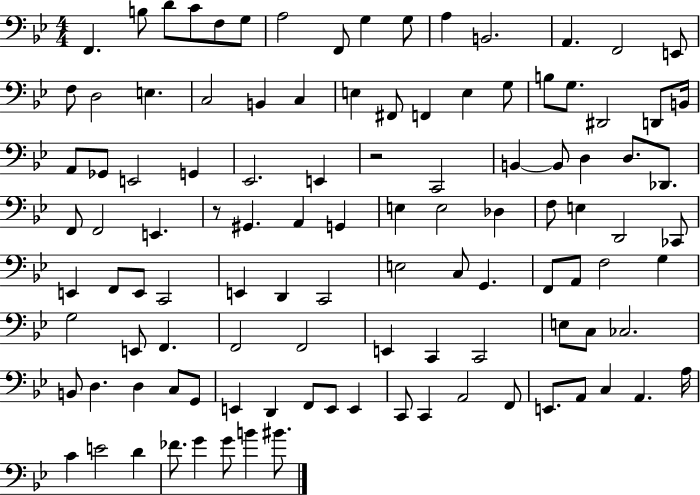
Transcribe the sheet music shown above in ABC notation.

X:1
T:
M:4/4
L:1/8
K:Bb clef=bass
F,,3 =B, D C F, G, | A,4 F,, G,2 G, | A,2 =B,,6 | A,,3 F,,4 =E,, |
F, D,4 =E,3 | C,4 =B,,2 C,2 | =E,2 ^F,, =F,,2 =E,2 G, | =B, G,3/2 ^D,,4 =D,, =B,,/2 |
A,, _G,, =E,,4 =G,,2 | E,,6 =E,,2 | z4 C,,4 | =B,,2- =B,, D,2 D,3/2 _D,,3/2 |
F,, F,,4 =E,,3 | z ^G,,3 A,,2 =G,,2 | =E,2 =E,4 _D,2 | F, =E,2 D,,4 _C,, |
=E,,2 F,, =E,, C,,4 | =E,,2 D,,2 C,,4 | =E,4 C, G,,3 | F,, A,, F,4 G,2 |
G,4 =E,, F,,3 | F,,4 F,,4 | =E,,2 C,,2 C,,4 | =E, C, _C,6 |
=B,, D,3 D,2 C, G,, | =E,,2 D,,2 F,, =E,, =E,,2 | C,, C,,2 A,,4 F,, | =E,,3/2 A,, C,2 A,,3 A,/2 |
C2 =E4 D2 | _F3/2 G2 G =B2 ^B3/2 |]